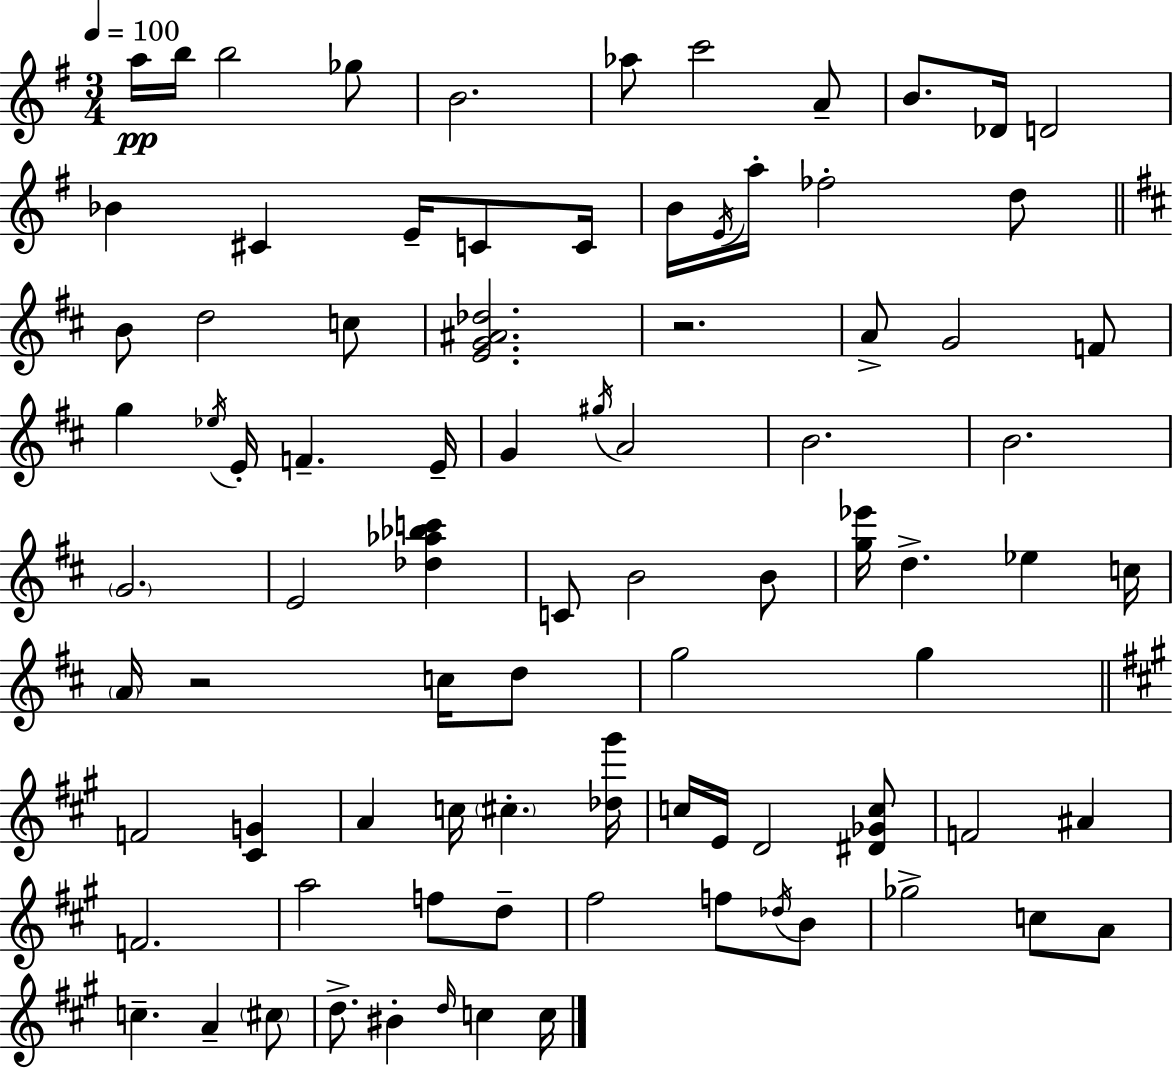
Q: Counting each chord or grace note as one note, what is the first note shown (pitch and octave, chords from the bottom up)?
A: A5